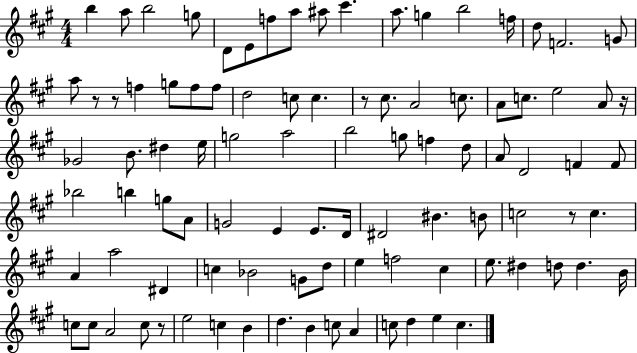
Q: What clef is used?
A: treble